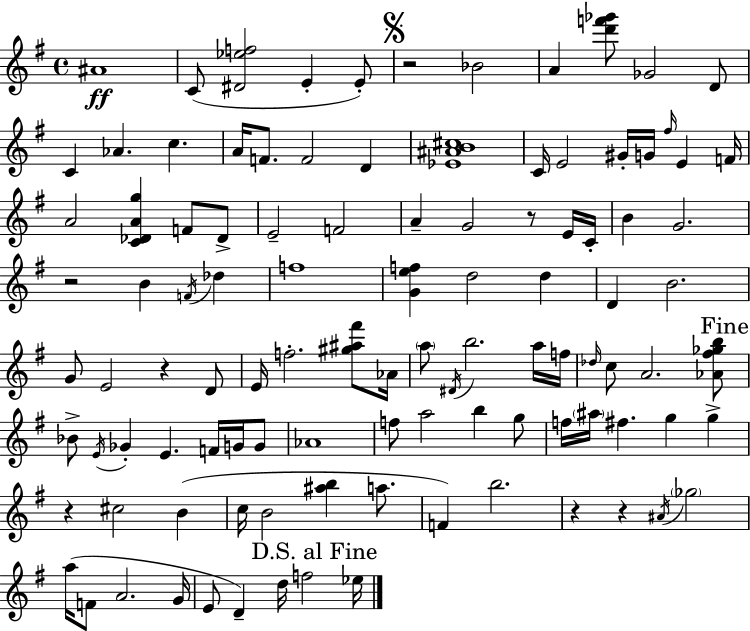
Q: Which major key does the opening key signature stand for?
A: G major